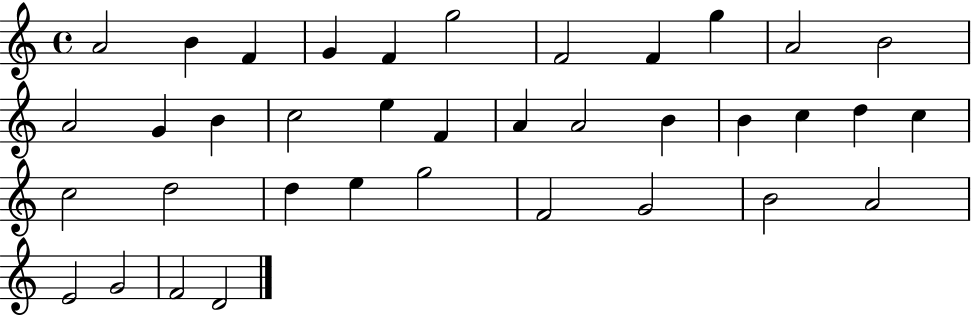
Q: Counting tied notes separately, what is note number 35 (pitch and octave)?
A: G4